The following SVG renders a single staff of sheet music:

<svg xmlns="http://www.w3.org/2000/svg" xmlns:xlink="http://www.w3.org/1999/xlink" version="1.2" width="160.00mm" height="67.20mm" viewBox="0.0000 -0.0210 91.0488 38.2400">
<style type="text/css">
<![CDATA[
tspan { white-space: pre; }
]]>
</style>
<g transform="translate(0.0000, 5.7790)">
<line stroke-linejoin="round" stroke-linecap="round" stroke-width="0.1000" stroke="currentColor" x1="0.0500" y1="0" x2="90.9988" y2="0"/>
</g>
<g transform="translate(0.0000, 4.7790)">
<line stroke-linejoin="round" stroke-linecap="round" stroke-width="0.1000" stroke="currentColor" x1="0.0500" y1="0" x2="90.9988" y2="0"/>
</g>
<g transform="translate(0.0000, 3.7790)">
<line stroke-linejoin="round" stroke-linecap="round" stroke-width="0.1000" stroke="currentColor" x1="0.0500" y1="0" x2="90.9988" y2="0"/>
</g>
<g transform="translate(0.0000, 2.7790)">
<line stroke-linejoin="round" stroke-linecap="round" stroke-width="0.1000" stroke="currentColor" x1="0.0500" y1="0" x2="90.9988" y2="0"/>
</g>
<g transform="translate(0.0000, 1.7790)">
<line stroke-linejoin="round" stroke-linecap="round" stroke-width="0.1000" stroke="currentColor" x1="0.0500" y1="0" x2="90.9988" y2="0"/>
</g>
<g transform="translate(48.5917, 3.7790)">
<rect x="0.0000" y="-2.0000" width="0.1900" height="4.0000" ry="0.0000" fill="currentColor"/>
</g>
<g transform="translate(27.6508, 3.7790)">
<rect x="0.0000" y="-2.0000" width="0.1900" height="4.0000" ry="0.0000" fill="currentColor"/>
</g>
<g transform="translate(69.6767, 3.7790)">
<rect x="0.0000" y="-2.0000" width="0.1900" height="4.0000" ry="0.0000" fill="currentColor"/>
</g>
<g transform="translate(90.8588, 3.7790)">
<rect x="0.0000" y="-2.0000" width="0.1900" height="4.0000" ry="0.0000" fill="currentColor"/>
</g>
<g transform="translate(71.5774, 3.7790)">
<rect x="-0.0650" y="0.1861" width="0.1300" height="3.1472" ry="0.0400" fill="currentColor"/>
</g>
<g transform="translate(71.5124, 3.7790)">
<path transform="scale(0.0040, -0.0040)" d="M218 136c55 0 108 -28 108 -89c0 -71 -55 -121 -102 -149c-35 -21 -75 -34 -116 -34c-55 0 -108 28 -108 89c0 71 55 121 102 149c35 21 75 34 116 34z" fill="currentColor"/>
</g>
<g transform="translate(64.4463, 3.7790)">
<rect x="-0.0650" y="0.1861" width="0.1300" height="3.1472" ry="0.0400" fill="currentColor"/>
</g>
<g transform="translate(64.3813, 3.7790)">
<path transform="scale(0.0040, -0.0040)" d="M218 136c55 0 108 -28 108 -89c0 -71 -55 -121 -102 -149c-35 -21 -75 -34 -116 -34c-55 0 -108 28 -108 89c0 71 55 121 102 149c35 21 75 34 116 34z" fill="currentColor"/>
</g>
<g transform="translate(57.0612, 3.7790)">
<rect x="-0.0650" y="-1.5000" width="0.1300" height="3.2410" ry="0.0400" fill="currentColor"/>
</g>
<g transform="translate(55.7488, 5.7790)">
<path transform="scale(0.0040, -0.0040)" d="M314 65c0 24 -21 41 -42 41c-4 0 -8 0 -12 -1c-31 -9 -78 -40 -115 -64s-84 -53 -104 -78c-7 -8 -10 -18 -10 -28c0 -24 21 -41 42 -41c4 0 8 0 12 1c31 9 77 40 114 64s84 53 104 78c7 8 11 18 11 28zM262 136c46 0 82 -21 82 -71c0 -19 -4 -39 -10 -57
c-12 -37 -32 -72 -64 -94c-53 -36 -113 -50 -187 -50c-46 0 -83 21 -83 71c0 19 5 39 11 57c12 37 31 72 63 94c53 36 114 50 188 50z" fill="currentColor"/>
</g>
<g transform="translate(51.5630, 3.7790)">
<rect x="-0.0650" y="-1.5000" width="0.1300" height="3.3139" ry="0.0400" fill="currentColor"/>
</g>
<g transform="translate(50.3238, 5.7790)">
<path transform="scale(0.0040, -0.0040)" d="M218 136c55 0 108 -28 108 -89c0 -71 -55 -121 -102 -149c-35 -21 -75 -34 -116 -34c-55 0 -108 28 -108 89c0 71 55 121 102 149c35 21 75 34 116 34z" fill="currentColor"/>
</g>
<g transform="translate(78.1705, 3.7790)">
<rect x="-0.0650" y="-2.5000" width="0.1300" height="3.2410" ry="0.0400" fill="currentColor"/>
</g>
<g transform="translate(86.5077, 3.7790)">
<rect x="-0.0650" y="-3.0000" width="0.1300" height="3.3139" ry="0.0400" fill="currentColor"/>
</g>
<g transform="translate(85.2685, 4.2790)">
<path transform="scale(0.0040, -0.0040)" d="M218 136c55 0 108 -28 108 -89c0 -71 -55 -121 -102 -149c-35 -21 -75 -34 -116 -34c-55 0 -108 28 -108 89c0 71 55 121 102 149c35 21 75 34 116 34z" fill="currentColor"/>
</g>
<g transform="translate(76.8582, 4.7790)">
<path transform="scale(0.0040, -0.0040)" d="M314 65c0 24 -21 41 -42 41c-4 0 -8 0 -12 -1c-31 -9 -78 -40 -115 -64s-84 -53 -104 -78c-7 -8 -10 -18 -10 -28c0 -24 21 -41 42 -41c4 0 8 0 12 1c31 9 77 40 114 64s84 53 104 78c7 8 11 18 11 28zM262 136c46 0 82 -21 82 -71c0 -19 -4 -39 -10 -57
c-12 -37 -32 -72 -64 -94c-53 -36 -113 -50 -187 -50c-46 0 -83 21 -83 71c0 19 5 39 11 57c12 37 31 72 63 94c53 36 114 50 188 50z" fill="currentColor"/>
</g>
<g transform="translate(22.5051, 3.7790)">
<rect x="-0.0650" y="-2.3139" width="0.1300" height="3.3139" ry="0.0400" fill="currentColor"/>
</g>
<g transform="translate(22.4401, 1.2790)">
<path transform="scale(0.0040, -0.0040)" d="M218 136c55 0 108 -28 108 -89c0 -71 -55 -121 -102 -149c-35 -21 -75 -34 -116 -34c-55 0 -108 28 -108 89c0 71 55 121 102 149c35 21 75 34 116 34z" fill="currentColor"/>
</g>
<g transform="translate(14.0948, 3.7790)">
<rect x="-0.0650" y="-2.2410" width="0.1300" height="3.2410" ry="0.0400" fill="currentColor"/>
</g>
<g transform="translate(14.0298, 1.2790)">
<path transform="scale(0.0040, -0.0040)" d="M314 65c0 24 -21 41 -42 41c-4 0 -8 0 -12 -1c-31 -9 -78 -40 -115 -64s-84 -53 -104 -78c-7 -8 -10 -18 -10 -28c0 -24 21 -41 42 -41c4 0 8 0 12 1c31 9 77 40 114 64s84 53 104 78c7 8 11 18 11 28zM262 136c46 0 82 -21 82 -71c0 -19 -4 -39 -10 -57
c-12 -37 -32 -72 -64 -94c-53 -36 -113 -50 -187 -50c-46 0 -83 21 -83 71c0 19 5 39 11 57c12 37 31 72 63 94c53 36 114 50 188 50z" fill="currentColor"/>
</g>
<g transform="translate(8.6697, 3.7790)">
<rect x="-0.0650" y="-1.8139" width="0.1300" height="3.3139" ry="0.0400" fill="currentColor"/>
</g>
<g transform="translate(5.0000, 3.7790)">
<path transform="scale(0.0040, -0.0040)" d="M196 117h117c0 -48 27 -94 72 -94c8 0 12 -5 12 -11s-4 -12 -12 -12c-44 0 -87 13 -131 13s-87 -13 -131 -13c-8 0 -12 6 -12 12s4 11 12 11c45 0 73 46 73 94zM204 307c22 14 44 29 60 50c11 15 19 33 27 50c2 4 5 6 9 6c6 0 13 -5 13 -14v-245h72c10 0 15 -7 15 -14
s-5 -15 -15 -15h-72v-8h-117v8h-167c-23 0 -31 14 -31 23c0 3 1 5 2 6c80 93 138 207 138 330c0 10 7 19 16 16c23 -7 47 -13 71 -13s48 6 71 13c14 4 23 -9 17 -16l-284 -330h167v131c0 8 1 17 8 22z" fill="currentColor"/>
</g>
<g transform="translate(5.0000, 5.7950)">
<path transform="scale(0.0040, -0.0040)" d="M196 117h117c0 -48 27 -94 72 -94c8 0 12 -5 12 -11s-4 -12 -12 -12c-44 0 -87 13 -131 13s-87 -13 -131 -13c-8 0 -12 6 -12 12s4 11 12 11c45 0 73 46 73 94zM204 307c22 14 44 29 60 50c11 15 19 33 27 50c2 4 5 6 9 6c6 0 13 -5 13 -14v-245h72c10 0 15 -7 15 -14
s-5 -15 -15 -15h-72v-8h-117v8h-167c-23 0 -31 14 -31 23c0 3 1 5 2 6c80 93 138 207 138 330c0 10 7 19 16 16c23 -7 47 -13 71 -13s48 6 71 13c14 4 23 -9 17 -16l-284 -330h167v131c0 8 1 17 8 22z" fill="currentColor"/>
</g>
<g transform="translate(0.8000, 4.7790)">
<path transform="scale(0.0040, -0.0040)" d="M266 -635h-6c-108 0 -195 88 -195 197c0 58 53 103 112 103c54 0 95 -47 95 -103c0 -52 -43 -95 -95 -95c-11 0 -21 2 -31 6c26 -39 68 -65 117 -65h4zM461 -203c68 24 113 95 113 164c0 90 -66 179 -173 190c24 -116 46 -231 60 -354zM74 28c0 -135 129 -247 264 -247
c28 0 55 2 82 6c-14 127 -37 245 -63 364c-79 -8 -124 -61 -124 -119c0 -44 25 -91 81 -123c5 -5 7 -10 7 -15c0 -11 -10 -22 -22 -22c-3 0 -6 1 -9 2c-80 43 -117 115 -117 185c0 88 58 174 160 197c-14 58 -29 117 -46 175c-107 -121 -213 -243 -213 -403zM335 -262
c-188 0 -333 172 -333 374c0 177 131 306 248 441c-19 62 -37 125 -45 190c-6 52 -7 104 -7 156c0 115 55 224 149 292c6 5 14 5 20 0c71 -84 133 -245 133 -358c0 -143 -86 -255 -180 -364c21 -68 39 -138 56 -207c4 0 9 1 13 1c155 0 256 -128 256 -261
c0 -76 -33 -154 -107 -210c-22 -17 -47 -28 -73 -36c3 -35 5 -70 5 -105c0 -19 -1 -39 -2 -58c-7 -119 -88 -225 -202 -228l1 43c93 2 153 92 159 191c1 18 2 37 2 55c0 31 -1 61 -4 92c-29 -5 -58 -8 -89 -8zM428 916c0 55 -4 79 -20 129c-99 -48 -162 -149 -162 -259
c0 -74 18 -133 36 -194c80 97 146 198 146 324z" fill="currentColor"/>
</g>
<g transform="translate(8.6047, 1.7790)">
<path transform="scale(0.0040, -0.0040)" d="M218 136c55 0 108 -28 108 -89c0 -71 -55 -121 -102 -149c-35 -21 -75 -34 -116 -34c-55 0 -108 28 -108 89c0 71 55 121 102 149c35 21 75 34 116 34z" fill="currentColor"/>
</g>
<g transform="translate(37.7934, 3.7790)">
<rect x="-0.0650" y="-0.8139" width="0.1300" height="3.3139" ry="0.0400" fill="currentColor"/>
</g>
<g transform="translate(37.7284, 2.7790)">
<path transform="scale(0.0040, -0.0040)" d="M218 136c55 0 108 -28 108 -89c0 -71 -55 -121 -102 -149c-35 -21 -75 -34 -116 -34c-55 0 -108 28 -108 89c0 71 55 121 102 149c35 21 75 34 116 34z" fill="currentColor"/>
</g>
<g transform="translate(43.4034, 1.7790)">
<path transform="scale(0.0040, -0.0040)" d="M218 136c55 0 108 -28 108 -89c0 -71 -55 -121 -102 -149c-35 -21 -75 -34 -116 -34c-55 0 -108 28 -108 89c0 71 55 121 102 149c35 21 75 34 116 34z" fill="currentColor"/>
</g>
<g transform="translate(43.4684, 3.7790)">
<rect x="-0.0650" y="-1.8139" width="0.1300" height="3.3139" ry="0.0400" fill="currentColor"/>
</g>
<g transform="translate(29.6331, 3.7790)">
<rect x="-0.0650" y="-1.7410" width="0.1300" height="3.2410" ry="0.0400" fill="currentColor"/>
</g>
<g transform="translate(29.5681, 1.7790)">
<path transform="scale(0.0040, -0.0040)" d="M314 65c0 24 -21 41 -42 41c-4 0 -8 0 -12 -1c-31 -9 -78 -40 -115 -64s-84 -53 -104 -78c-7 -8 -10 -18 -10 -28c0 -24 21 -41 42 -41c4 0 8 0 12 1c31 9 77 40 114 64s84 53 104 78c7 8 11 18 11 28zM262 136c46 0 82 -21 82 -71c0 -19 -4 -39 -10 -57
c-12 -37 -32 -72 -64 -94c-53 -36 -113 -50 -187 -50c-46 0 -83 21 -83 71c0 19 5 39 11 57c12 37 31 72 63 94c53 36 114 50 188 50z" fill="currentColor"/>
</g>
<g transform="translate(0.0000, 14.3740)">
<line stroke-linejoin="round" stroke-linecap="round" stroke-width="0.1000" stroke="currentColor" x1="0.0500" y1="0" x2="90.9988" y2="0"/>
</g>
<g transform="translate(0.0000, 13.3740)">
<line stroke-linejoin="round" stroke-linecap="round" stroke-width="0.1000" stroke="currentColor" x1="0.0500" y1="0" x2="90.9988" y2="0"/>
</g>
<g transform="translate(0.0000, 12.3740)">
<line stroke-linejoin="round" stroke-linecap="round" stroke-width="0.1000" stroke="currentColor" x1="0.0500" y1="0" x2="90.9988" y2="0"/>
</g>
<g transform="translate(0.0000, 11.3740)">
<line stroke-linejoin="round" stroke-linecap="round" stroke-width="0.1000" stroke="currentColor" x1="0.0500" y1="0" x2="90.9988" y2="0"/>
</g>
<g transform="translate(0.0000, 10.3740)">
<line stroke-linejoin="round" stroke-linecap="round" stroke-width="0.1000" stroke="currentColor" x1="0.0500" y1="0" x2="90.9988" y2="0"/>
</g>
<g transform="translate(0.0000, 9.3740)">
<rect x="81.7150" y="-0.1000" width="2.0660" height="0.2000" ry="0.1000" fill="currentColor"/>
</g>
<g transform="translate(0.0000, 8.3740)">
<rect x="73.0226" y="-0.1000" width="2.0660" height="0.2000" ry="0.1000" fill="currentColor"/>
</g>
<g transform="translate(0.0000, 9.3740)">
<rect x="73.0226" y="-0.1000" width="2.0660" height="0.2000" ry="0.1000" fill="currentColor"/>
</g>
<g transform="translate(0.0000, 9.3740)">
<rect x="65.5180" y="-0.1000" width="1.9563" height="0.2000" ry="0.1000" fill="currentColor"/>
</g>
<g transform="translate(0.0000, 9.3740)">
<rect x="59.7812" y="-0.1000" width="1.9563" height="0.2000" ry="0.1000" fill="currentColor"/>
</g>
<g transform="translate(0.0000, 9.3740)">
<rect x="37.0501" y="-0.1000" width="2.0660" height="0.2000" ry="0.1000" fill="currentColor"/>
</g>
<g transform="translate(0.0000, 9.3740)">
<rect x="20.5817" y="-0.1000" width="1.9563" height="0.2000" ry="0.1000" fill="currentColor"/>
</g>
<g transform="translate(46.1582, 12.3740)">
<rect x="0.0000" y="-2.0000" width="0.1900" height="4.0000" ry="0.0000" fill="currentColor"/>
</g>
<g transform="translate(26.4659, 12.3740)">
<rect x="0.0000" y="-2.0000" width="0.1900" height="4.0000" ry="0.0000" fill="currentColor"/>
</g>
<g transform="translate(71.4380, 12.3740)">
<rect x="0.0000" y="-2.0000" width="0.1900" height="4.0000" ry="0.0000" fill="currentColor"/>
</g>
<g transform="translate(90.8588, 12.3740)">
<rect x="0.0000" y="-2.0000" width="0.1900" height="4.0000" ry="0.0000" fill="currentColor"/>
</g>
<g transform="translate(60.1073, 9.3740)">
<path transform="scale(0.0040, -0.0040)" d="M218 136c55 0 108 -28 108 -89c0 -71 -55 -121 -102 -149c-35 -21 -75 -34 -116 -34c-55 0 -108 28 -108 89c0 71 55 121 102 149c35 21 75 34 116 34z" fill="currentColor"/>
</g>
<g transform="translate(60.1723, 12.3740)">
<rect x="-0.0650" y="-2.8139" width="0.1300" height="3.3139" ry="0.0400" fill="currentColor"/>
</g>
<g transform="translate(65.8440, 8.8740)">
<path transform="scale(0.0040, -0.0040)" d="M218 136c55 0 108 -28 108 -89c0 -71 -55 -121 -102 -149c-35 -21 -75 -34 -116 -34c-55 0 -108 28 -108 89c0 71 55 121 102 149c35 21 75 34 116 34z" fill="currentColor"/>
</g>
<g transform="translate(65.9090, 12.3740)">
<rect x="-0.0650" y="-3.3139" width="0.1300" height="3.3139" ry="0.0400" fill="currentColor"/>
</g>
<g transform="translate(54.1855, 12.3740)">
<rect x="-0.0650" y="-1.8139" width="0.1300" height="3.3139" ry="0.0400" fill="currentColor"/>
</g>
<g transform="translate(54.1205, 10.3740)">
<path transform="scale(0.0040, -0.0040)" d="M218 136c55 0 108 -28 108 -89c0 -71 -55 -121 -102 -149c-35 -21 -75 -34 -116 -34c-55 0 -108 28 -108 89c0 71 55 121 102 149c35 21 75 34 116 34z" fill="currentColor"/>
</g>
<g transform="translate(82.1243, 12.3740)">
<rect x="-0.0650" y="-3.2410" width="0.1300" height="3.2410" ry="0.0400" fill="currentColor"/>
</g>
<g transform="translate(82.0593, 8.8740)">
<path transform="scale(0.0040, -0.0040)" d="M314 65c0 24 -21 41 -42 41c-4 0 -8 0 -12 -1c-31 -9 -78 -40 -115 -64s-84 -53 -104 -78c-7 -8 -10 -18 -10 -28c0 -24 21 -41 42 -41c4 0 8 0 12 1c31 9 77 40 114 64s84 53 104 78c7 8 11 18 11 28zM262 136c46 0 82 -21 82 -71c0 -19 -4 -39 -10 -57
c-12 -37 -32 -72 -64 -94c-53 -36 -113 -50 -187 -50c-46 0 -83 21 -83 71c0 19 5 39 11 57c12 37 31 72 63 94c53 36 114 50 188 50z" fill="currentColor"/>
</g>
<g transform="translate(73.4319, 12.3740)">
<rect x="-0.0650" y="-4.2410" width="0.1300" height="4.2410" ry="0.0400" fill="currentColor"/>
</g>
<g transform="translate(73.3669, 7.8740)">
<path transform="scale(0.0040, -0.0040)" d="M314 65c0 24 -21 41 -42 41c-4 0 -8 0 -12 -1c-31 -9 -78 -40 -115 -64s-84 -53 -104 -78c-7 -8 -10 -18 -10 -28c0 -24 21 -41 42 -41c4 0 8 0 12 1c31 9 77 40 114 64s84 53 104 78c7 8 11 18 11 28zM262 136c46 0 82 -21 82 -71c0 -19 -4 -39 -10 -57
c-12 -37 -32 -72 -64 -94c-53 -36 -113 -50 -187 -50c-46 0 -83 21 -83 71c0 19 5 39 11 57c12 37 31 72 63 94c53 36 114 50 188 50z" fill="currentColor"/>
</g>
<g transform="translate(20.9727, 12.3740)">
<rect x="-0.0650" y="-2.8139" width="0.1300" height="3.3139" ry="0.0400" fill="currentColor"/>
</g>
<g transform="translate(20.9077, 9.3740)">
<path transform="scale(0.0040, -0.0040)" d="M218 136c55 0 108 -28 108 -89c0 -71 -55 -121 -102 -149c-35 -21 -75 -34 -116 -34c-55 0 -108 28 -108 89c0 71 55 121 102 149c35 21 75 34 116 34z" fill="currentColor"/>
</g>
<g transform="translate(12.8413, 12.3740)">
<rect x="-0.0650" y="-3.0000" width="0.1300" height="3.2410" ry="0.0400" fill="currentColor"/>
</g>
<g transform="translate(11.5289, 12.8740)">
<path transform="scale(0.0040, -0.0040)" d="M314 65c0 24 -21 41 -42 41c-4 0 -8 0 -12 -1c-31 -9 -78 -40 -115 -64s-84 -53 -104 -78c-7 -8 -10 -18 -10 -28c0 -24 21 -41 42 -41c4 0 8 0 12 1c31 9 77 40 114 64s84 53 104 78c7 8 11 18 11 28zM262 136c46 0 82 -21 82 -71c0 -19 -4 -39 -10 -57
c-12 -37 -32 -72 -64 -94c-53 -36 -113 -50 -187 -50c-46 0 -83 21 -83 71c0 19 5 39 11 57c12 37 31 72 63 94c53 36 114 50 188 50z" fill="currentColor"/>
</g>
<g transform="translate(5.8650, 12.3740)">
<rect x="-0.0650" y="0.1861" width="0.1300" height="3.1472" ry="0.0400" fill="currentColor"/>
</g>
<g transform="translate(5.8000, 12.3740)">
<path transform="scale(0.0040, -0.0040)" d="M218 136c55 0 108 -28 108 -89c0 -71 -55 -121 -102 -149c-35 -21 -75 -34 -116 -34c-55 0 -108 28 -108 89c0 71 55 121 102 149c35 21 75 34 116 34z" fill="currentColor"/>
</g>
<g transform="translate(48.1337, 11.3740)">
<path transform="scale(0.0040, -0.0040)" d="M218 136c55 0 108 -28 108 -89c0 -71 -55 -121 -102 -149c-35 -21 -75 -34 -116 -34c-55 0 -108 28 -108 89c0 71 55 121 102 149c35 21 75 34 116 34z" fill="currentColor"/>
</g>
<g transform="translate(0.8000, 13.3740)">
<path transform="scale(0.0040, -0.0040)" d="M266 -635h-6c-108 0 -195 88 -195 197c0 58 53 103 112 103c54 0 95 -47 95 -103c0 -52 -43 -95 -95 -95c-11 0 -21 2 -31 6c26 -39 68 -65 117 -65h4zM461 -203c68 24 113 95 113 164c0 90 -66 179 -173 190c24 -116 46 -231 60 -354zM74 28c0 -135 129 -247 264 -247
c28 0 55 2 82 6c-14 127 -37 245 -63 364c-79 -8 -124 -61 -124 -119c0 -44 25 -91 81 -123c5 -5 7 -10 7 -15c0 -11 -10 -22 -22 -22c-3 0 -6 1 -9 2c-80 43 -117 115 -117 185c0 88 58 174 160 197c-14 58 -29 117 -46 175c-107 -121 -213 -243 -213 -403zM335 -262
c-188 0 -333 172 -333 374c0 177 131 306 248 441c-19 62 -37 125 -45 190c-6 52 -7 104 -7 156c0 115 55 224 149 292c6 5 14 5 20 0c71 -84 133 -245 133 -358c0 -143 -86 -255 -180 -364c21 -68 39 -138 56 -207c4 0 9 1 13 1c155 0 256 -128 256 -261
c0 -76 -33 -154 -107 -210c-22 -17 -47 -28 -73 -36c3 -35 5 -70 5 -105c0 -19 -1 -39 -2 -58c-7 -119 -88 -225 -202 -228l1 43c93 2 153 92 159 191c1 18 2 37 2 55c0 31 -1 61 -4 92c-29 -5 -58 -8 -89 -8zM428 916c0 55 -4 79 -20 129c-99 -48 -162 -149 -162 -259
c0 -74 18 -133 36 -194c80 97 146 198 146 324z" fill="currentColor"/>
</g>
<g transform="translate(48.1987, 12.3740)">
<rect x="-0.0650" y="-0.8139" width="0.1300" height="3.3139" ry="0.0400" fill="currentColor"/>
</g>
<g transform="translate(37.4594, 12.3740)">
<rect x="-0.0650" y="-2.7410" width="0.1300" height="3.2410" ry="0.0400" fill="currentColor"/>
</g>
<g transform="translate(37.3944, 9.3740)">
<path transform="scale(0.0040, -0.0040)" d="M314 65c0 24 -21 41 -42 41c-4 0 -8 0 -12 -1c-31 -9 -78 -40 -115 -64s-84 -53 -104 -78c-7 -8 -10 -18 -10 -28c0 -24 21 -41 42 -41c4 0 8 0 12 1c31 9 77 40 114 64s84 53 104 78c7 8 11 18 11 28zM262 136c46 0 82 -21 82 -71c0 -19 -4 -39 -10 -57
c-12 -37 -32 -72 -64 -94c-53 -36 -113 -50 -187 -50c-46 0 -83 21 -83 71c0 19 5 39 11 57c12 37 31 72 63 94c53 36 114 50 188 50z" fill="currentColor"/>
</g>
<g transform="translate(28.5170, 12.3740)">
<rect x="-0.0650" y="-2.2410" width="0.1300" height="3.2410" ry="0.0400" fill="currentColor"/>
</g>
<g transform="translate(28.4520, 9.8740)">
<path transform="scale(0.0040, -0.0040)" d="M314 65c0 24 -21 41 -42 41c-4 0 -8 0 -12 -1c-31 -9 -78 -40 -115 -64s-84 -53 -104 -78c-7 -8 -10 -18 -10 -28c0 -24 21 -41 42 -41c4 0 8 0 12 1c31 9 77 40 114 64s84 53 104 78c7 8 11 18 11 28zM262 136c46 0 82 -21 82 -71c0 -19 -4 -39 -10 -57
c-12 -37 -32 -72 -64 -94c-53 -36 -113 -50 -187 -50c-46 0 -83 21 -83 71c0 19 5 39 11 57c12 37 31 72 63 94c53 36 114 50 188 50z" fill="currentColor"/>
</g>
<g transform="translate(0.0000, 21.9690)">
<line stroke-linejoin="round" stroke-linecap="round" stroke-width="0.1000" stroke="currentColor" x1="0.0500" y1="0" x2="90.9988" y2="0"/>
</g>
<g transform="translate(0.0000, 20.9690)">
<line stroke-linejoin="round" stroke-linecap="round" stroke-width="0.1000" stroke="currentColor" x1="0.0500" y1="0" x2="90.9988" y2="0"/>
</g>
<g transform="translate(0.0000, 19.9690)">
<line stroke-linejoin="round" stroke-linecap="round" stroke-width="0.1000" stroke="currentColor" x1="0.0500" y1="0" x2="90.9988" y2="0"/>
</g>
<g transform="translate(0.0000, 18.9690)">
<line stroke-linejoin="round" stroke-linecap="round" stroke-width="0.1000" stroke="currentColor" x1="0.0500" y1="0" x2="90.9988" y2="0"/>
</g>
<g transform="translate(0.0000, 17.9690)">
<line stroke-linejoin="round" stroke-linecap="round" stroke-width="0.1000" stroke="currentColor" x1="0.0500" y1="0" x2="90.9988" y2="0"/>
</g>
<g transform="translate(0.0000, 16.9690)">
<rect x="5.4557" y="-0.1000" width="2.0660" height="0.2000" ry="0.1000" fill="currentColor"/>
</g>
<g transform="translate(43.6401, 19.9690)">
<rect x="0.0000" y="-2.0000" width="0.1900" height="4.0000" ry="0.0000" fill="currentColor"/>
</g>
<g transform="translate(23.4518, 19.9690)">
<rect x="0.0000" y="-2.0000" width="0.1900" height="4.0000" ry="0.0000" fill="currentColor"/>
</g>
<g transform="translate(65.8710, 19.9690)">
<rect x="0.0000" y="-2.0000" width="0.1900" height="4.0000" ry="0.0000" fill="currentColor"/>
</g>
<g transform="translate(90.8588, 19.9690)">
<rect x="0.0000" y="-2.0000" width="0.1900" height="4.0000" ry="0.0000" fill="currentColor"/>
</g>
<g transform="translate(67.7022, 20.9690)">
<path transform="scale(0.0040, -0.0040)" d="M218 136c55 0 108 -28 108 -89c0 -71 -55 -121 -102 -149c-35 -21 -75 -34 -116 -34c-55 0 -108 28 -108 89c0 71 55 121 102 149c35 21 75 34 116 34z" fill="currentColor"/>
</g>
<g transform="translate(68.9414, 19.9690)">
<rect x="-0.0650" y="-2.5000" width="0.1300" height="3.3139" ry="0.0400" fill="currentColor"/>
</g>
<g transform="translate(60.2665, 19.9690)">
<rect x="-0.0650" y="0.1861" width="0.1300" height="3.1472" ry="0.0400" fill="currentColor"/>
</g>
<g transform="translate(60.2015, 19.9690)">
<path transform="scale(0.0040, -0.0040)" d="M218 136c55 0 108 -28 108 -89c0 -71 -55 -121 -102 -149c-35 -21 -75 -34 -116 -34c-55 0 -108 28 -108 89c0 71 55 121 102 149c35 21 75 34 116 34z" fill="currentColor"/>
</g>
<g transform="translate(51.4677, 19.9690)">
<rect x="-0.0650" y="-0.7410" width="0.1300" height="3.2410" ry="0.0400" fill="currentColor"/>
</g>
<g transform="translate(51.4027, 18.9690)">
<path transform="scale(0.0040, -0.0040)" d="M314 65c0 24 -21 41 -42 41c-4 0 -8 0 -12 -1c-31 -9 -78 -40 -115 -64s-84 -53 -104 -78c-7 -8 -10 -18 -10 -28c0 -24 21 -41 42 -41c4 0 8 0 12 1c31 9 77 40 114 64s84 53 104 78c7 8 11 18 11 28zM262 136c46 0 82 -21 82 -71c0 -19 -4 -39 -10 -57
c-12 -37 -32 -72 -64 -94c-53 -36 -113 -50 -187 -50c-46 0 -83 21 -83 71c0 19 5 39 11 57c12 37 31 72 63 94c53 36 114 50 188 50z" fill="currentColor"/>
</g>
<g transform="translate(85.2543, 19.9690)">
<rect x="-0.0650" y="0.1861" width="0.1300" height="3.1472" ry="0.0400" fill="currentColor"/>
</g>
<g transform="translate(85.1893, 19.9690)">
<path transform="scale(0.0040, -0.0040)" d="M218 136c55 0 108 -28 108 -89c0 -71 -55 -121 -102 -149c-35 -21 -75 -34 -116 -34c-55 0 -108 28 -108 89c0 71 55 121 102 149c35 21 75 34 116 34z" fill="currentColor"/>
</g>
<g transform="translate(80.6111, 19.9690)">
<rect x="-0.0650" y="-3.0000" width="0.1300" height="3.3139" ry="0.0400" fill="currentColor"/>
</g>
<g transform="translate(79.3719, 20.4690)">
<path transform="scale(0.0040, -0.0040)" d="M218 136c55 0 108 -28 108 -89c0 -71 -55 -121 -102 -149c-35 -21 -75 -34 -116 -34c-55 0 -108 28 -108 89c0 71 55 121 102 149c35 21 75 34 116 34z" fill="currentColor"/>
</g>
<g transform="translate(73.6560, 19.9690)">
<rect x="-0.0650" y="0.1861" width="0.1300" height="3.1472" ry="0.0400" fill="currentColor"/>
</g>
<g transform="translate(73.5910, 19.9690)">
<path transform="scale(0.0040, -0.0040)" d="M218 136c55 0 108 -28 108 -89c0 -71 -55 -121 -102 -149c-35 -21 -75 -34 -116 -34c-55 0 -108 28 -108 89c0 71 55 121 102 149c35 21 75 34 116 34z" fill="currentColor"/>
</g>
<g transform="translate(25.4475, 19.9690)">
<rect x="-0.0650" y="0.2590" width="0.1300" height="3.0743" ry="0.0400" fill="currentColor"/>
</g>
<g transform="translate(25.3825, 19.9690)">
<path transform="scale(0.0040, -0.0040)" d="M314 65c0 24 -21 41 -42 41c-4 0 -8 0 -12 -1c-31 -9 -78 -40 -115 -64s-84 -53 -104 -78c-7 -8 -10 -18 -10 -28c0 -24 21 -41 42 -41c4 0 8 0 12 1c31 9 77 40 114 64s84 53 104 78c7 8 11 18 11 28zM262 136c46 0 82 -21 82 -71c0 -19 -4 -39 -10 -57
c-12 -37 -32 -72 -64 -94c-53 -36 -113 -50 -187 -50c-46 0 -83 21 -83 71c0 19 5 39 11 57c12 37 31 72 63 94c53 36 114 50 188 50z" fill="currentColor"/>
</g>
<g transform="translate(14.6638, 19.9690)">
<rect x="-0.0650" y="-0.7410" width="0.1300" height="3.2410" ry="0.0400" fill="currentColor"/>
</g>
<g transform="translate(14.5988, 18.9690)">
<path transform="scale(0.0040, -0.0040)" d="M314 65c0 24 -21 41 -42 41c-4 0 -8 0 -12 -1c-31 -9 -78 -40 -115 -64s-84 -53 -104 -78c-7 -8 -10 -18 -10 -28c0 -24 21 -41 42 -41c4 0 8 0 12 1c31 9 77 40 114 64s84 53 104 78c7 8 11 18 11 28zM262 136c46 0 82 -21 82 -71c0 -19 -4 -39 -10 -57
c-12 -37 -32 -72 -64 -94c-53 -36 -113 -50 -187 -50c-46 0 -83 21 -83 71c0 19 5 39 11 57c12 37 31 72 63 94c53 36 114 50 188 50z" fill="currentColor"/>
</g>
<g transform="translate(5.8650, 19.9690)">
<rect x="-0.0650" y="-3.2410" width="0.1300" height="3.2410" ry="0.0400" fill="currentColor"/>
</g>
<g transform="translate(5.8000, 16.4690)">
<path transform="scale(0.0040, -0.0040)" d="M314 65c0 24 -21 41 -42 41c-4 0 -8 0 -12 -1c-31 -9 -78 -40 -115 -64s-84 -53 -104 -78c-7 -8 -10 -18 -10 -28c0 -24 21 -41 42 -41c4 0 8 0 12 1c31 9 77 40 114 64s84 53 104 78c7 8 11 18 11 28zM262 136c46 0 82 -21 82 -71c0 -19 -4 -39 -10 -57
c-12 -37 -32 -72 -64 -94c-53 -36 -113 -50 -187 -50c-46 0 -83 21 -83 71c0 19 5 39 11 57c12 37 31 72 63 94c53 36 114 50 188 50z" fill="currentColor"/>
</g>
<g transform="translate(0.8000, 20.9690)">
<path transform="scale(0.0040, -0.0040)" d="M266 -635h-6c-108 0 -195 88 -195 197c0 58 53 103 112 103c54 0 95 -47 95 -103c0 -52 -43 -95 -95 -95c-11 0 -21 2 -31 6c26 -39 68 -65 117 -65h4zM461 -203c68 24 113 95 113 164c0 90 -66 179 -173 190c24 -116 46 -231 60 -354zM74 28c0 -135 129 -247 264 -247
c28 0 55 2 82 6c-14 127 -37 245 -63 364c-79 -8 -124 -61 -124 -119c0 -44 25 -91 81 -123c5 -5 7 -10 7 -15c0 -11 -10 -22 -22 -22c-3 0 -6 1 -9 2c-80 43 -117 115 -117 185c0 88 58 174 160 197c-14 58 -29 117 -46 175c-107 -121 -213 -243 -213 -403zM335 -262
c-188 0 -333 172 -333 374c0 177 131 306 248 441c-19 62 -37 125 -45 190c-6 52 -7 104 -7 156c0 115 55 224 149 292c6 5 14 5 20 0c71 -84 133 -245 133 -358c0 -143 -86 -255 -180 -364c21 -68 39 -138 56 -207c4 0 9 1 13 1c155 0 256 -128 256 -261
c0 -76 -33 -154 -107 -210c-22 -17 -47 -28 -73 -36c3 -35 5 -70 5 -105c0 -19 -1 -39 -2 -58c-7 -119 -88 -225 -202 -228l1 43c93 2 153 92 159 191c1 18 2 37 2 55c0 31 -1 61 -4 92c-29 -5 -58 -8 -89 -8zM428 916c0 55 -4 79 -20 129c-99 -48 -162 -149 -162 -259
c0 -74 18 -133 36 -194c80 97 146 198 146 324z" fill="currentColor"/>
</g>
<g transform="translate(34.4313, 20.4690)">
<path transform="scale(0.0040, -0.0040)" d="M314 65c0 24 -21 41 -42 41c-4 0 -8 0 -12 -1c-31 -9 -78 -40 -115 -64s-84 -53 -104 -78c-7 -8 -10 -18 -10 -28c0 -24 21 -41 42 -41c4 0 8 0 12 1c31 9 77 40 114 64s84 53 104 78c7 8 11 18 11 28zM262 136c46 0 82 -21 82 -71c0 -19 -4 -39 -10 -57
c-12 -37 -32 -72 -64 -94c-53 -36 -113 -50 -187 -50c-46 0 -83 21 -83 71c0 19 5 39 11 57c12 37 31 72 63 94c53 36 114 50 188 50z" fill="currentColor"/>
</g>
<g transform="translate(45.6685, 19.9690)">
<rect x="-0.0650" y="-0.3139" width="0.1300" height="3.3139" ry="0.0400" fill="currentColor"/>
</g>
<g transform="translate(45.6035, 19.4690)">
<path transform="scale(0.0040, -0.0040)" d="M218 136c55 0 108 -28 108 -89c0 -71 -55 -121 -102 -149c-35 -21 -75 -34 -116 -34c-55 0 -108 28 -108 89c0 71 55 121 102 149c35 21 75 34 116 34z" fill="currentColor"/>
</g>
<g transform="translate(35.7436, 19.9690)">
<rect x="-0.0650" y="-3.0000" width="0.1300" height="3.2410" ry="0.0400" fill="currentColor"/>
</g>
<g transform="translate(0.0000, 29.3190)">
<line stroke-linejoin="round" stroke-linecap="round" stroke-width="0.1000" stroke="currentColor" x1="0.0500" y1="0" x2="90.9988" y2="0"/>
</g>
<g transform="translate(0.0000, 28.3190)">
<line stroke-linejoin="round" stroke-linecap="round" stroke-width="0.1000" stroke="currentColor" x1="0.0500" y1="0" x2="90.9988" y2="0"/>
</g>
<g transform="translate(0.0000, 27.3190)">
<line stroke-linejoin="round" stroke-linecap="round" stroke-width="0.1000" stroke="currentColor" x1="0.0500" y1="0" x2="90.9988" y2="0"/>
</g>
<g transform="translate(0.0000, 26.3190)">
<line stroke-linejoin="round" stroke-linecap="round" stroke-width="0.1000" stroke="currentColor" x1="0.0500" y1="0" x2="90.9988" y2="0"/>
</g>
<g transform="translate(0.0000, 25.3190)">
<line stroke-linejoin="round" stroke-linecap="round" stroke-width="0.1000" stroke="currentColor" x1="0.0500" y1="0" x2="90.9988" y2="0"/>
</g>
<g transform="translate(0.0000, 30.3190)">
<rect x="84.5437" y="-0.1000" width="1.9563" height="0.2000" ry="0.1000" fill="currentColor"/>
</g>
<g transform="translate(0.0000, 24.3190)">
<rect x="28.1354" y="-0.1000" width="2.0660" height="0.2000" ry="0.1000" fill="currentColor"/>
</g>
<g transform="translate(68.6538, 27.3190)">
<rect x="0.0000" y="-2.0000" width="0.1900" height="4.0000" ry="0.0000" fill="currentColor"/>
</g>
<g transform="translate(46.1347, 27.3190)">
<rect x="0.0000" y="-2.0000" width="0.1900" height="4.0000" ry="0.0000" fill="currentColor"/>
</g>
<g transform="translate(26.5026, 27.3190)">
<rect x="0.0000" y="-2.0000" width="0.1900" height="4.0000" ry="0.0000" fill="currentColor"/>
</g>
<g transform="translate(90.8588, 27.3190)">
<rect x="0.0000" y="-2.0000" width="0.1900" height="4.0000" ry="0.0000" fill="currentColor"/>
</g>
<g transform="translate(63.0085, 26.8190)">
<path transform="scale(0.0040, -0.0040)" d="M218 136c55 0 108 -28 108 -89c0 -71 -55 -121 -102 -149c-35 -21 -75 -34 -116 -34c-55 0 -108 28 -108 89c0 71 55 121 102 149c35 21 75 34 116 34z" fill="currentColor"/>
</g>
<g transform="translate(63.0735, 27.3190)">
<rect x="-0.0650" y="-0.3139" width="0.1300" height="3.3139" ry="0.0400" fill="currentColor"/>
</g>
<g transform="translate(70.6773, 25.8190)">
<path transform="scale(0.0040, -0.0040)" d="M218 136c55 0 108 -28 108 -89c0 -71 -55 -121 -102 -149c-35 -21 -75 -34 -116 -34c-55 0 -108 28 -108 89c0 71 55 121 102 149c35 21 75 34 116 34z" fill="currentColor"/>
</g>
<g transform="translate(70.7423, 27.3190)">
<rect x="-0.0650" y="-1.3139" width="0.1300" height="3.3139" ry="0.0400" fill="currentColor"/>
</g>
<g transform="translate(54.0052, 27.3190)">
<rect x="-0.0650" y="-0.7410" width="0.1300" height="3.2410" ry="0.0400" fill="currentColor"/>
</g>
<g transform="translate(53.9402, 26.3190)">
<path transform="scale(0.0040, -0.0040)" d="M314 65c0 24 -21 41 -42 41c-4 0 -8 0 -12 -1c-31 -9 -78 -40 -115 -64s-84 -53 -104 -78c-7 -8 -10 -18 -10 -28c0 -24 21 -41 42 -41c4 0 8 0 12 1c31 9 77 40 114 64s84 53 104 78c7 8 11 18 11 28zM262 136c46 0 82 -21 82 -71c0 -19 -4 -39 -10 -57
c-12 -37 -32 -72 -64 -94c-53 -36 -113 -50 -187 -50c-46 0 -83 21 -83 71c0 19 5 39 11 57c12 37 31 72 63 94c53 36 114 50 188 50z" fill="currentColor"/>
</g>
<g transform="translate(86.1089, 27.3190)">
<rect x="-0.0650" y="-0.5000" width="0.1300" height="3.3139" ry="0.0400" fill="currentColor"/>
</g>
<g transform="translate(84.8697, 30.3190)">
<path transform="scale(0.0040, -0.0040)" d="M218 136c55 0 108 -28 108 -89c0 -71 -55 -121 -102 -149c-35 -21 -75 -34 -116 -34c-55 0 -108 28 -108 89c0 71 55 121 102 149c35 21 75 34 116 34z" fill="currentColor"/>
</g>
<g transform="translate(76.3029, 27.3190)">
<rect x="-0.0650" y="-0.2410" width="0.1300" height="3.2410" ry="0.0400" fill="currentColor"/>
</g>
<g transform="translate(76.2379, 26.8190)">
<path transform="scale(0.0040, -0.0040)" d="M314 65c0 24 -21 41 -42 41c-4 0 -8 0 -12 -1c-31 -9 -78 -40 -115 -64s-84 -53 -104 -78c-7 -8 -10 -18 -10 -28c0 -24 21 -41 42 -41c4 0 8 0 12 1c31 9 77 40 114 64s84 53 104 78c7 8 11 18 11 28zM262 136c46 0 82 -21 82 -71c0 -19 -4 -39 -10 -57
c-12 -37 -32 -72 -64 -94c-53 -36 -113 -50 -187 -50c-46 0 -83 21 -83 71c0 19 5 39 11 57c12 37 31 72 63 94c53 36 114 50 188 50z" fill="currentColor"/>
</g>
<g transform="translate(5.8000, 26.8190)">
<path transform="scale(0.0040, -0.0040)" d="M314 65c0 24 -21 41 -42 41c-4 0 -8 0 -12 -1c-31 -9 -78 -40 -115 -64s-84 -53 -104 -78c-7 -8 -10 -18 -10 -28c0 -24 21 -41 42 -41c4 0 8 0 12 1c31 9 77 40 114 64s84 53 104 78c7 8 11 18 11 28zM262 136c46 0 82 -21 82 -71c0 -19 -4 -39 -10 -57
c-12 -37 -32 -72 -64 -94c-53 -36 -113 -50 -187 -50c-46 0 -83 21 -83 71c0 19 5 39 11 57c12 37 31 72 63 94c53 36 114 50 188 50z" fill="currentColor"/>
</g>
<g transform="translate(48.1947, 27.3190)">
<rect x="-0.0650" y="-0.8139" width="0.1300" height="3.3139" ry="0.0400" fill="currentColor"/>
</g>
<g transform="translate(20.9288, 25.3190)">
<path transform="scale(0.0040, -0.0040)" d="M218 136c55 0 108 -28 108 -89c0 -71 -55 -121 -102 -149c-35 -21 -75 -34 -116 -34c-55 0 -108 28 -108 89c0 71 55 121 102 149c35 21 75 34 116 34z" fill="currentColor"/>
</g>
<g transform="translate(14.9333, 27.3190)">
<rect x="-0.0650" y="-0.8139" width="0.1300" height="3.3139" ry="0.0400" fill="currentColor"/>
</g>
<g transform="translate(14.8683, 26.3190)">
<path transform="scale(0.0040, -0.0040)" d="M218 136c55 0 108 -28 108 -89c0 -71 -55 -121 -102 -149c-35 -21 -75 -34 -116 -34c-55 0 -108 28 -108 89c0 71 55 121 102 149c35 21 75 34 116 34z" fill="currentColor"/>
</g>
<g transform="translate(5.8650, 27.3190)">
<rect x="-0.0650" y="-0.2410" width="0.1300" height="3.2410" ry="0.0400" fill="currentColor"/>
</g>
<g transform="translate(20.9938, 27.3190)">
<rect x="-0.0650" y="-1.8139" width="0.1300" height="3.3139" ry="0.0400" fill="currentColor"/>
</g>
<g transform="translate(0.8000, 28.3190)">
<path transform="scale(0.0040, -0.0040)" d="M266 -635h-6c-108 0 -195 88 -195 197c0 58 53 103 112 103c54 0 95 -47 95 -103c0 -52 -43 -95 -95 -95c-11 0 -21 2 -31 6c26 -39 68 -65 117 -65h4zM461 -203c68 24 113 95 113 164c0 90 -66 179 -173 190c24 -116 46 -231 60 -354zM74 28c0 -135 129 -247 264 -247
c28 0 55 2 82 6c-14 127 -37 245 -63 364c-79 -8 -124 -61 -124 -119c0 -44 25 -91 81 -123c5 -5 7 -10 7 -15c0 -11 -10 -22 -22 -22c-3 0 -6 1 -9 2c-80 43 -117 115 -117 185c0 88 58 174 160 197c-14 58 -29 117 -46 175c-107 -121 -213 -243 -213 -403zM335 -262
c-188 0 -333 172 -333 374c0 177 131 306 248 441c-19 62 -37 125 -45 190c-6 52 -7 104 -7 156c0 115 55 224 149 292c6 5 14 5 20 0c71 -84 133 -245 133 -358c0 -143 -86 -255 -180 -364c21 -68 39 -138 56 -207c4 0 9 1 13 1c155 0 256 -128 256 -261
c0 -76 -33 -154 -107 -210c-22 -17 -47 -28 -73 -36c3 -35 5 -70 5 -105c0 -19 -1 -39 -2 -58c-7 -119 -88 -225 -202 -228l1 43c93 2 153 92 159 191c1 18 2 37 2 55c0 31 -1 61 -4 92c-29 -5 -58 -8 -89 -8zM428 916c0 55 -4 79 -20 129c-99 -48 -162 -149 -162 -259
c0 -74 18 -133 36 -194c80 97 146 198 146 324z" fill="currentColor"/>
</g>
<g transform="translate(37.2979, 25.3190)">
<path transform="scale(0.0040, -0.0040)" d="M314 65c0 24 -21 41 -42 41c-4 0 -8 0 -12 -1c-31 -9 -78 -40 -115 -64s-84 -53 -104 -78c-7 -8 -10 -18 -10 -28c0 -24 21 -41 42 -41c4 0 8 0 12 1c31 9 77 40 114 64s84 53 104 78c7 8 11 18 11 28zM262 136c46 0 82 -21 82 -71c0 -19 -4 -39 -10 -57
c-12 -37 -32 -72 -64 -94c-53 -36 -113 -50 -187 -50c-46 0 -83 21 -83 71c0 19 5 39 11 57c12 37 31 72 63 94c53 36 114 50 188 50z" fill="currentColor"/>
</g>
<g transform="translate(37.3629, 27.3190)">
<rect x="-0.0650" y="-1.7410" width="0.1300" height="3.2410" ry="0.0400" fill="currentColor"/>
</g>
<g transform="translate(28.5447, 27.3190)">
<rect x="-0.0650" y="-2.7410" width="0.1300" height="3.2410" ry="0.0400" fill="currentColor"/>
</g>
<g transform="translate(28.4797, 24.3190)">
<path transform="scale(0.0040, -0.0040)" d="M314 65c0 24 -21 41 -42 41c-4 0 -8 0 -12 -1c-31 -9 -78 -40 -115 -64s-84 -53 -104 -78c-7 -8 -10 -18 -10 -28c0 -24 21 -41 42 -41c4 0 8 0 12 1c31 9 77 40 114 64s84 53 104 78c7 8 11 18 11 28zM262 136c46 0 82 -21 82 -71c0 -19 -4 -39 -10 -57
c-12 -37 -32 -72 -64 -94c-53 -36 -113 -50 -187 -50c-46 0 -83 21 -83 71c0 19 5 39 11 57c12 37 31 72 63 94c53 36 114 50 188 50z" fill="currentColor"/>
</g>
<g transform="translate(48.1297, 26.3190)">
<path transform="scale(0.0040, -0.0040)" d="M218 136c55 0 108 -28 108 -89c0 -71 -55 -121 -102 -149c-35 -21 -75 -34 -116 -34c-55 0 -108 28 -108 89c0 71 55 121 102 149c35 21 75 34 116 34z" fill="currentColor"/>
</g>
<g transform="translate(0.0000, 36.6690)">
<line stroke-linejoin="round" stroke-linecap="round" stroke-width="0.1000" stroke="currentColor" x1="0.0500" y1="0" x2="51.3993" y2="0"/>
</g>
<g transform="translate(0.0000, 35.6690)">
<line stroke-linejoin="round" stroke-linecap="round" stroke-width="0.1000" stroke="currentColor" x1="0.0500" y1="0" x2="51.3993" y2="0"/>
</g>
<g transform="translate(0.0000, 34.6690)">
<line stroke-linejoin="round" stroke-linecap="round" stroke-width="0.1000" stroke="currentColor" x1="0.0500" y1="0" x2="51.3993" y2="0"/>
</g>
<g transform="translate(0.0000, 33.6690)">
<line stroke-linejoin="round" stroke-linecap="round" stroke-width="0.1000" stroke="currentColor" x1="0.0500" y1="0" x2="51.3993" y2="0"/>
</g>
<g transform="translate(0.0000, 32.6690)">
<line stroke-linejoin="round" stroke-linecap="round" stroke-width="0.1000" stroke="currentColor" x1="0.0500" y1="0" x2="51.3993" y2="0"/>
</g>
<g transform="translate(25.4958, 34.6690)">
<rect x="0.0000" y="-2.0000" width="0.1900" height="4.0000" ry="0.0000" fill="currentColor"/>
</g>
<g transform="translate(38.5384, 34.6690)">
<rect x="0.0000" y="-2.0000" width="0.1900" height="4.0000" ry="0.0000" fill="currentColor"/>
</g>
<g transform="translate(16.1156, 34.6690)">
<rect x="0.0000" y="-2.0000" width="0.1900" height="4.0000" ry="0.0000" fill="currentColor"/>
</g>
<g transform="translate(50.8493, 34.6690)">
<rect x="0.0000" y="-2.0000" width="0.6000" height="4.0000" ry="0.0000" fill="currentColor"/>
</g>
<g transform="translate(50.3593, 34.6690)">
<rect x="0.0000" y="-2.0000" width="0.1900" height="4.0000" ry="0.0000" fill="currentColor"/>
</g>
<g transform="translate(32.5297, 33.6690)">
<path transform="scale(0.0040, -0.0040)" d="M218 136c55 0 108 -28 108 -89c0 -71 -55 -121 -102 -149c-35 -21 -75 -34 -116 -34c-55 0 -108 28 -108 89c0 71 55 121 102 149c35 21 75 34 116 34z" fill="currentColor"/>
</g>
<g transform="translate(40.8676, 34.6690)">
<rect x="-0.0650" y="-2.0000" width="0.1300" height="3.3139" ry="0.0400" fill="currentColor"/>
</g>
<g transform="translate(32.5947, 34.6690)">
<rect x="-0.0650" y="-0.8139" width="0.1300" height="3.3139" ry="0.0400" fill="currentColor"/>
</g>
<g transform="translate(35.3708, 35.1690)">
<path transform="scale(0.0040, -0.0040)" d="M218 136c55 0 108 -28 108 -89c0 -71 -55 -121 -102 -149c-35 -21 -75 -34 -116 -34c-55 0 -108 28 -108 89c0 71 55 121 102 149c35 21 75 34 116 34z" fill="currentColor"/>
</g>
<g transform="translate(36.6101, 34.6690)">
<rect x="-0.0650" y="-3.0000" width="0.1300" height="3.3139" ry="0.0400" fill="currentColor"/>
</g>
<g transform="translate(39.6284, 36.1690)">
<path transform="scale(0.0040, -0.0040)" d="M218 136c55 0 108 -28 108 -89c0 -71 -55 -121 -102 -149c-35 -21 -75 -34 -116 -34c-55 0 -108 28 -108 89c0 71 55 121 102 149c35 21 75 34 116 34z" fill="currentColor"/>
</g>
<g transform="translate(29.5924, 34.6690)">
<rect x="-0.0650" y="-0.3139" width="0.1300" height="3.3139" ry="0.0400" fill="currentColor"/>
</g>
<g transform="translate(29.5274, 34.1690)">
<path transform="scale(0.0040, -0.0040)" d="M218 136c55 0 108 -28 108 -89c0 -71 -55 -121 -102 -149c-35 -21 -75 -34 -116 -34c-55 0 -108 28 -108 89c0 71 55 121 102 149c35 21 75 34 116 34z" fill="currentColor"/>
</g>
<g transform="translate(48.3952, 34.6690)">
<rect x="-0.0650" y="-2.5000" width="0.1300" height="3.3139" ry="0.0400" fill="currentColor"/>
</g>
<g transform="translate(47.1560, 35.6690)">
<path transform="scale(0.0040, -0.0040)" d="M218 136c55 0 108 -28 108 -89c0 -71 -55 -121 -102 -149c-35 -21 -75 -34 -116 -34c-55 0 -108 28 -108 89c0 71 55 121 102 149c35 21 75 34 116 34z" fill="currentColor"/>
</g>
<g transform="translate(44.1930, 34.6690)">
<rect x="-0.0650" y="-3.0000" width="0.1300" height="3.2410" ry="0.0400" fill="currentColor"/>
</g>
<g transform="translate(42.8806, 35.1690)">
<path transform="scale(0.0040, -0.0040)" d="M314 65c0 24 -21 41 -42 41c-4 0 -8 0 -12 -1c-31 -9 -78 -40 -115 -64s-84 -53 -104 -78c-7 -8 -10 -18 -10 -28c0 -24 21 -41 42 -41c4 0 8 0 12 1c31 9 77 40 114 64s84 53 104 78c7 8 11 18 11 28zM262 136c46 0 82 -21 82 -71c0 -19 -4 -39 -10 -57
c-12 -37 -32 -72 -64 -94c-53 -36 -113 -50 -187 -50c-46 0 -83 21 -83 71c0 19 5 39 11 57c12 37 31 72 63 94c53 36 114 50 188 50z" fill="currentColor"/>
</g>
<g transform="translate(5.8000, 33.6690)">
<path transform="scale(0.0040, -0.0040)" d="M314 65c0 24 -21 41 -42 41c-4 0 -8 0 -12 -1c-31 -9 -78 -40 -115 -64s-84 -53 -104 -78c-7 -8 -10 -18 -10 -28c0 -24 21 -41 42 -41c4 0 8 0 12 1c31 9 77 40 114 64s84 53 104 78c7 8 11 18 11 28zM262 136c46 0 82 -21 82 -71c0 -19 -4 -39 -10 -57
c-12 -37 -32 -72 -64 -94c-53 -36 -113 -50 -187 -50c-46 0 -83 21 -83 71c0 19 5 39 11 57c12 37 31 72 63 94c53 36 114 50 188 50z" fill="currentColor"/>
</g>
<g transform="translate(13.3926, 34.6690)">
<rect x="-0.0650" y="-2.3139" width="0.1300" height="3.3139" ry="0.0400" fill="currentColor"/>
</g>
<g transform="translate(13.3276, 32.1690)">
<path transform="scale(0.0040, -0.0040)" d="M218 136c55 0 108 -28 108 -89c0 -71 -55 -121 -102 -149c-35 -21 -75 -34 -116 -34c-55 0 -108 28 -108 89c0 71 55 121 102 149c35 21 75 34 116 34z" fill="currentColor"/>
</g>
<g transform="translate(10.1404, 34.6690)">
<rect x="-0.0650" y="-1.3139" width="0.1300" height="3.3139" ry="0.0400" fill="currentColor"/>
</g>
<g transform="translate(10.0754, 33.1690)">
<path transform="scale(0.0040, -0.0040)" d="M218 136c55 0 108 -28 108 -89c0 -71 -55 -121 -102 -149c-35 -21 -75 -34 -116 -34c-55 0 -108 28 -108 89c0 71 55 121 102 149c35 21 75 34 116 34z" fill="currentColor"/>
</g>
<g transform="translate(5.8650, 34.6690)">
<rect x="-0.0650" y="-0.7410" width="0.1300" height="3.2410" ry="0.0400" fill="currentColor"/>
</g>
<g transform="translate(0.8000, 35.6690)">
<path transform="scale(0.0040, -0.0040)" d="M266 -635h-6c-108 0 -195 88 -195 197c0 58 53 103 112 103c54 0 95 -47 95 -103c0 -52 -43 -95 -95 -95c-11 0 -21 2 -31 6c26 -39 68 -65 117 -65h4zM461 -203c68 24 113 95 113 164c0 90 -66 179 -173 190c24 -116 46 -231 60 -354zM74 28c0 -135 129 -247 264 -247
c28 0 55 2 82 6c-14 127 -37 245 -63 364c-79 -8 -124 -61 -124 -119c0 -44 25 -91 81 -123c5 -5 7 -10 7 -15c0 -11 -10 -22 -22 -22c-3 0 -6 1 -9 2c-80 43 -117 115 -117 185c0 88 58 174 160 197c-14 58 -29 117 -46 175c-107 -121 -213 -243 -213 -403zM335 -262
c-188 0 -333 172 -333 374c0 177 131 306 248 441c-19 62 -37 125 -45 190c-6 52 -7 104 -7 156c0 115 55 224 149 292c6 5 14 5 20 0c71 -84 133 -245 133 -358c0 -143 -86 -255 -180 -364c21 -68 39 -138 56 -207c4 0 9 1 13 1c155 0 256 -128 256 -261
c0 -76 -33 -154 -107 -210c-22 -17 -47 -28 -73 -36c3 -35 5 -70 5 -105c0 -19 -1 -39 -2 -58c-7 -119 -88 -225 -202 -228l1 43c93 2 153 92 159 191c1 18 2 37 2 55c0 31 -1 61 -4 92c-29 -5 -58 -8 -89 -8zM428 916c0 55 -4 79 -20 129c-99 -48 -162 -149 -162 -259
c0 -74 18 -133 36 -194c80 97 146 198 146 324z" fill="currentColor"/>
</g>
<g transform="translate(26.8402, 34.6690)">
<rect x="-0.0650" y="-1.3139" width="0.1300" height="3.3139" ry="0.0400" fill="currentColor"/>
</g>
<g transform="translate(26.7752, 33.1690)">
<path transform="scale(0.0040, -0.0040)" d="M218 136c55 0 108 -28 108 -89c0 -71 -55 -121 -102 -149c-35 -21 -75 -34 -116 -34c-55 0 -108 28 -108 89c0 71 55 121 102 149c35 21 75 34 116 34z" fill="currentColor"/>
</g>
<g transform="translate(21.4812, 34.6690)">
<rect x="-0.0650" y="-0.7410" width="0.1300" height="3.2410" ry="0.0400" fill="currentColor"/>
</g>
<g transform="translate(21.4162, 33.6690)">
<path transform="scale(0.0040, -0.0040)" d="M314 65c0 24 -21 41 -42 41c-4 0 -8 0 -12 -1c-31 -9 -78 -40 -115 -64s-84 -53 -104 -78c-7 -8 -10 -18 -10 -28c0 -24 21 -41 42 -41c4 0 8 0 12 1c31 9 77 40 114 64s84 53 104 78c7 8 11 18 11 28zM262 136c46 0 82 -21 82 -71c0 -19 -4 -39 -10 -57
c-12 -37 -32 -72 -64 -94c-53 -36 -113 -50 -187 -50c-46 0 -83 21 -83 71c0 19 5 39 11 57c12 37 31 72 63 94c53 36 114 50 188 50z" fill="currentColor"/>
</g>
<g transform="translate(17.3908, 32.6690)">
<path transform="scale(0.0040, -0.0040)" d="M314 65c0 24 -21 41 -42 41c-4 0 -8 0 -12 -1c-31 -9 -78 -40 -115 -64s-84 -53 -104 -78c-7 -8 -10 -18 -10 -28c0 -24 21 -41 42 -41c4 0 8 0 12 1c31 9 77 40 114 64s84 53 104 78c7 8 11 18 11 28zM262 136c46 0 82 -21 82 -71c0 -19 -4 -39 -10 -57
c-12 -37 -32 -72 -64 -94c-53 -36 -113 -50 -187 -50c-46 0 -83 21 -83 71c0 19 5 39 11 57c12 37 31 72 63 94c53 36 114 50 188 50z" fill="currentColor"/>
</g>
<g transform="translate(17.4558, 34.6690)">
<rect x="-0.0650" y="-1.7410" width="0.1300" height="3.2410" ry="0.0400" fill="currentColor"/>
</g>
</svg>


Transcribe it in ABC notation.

X:1
T:
M:4/4
L:1/8
K:C
f2 g4 g2 | f4 d2 f2 | E2 E4 B2 | B2 G4 A2 |
B2 A4 a2 | g4 a4 | d2 f2 a2 b2 | d'4 b4 |
b4 d4 | B4 A4 | c2 d4 B2 | G2 B2 A2 B2 |
c4 d2 f2 | a4 f4 | d2 d4 c2 | e2 c4 C2 |
d4 e2 g2 | f4 d4 | e2 c2 d2 A2 | F2 A4 G2 |]